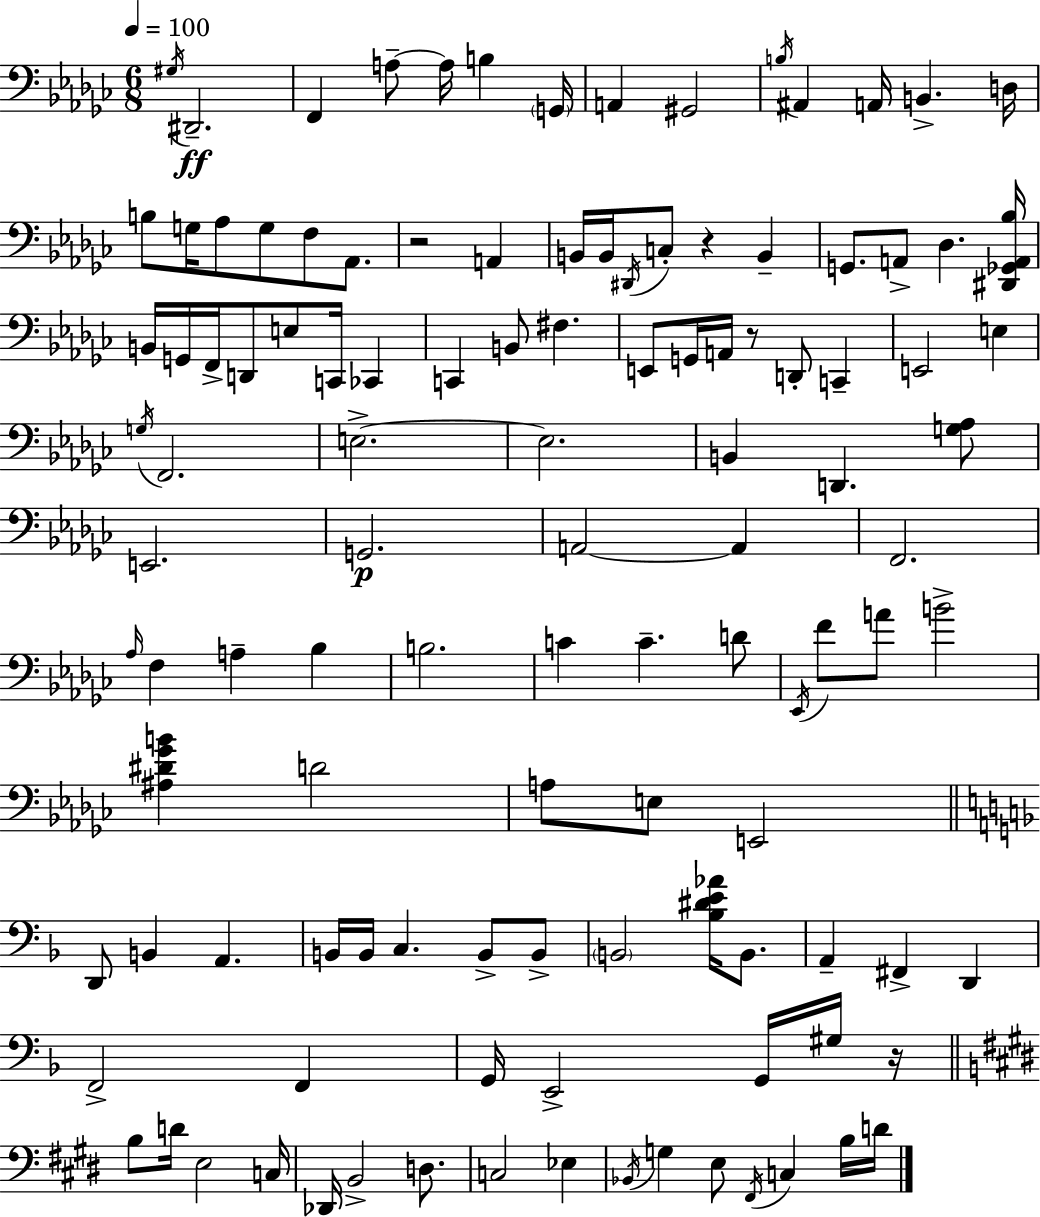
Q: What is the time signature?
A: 6/8